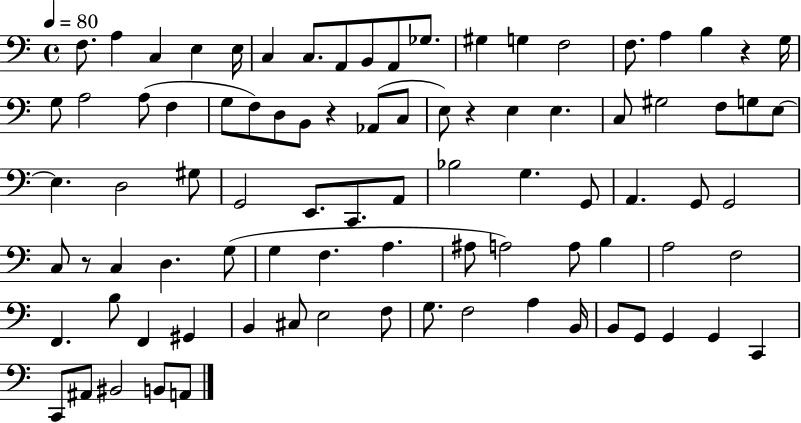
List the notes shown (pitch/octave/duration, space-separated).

F3/e. A3/q C3/q E3/q E3/s C3/q C3/e. A2/e B2/e A2/e Gb3/e. G#3/q G3/q F3/h F3/e. A3/q B3/q R/q G3/s G3/e A3/h A3/e F3/q G3/e F3/e D3/e B2/e R/q Ab2/e C3/e E3/e R/q E3/q E3/q. C3/e G#3/h F3/e G3/e E3/e E3/q. D3/h G#3/e G2/h E2/e. C2/e. A2/e Bb3/h G3/q. G2/e A2/q. G2/e G2/h C3/e R/e C3/q D3/q. G3/e G3/q F3/q. A3/q. A#3/e A3/h A3/e B3/q A3/h F3/h F2/q. B3/e F2/q G#2/q B2/q C#3/e E3/h F3/e G3/e. F3/h A3/q B2/s B2/e G2/e G2/q G2/q C2/q C2/e A#2/e B#2/h B2/e A2/e